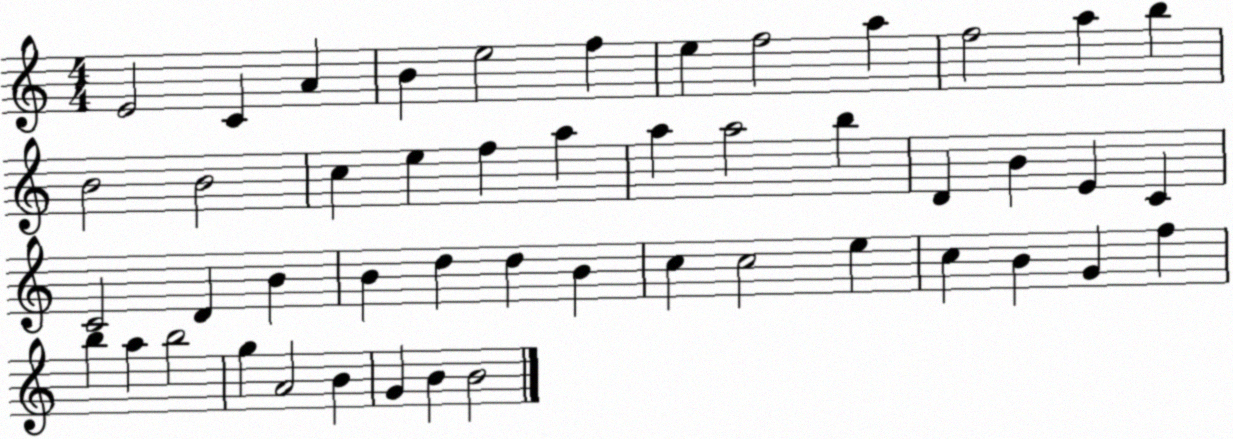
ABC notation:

X:1
T:
M:4/4
L:1/8
K:C
E4 C2 A2 | B2 e4 f2 | e2 f4 a2 | f4 a2 b2 |
B4 B4 | c2 e2 f2 a2 | a2 a4 b2 | D2 B2 E2 C2 |
C4 D2 B2 | B2 d2 d2 B2 | c2 c4 e2 | c2 B2 G2 f2 |
b2 a2 b4 | g2 A4 B2 | G2 B2 B4 |]